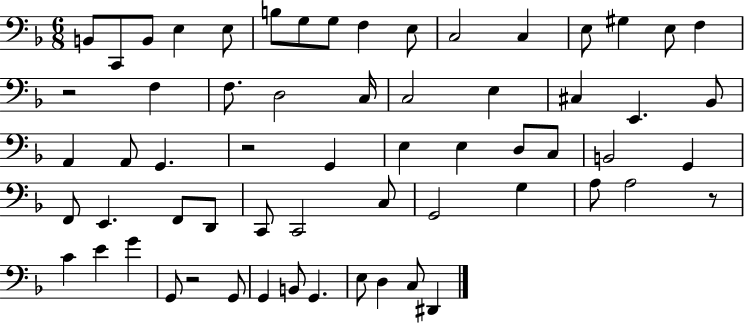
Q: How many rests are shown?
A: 4